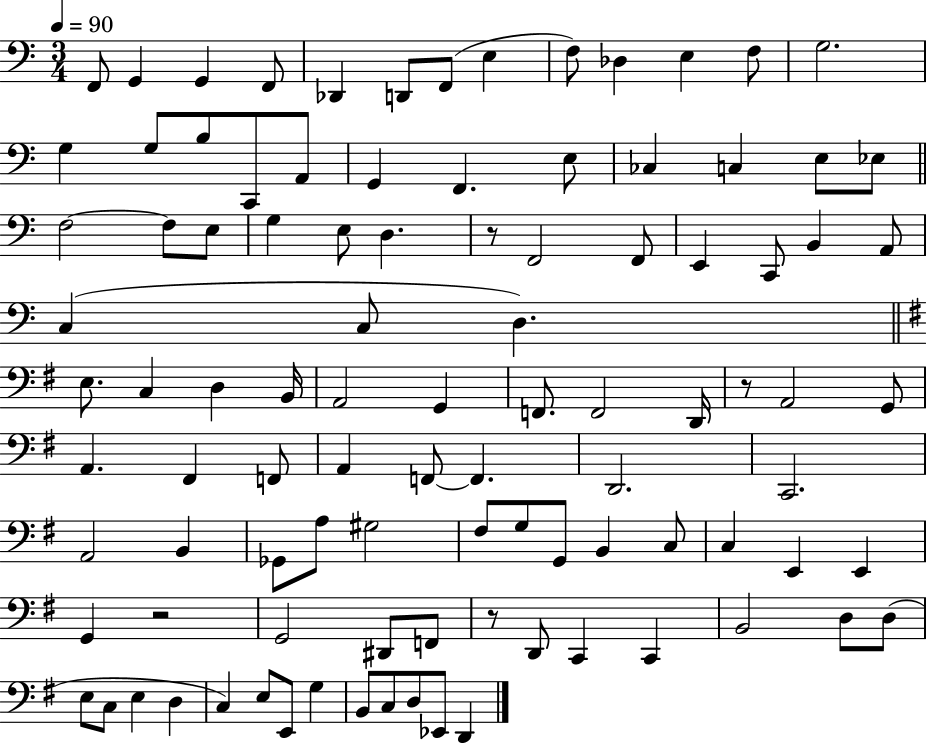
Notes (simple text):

F2/e G2/q G2/q F2/e Db2/q D2/e F2/e E3/q F3/e Db3/q E3/q F3/e G3/h. G3/q G3/e B3/e C2/e A2/e G2/q F2/q. E3/e Cb3/q C3/q E3/e Eb3/e F3/h F3/e E3/e G3/q E3/e D3/q. R/e F2/h F2/e E2/q C2/e B2/q A2/e C3/q C3/e D3/q. E3/e. C3/q D3/q B2/s A2/h G2/q F2/e. F2/h D2/s R/e A2/h G2/e A2/q. F#2/q F2/e A2/q F2/e F2/q. D2/h. C2/h. A2/h B2/q Gb2/e A3/e G#3/h F#3/e G3/e G2/e B2/q C3/e C3/q E2/q E2/q G2/q R/h G2/h D#2/e F2/e R/e D2/e C2/q C2/q B2/h D3/e D3/e E3/e C3/e E3/q D3/q C3/q E3/e E2/e G3/q B2/e C3/e D3/e Eb2/e D2/q